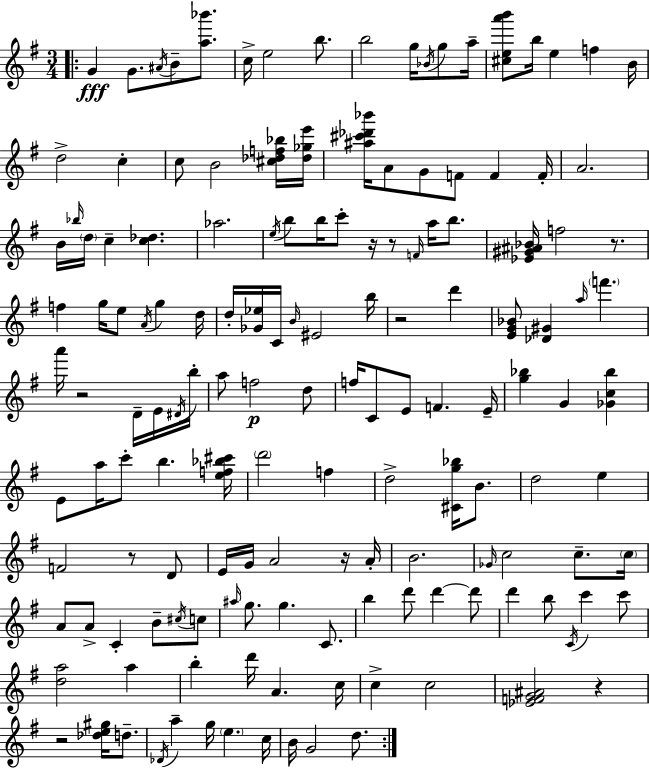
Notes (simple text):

G4/q G4/e. {A#4/s} B4/e [A5,Bb6]/e. C5/s E5/h B5/e. B5/h G5/s {Bb4/s} G5/e A5/s [C#5,E5,A6,B6]/e B5/s E5/q F5/q B4/s D5/h C5/q C5/e B4/h [C#5,Db5,F5,Bb5]/s [Db5,Gb5,E6]/s [A#5,C#6,Db6,Bb6]/s A4/e G4/e F4/e F4/q F4/s A4/h. B4/s {Bb5/s} D5/s C5/q [C5,Db5]/q. Ab5/h. {E5/s} B5/e B5/s C6/e R/s R/e {F4/s} A5/s B5/e. [Eb4,G#4,A#4,Bb4]/s F5/h R/e. F5/q G5/s E5/e {A4/s} G5/q D5/s D5/s [Gb4,Eb5]/s C4/s {B4/s} E#4/h B5/s R/h D6/q [E4,G4,Bb4]/e [Db4,G#4]/q {A5/s} F6/q. A6/s R/h D4/s E4/s {D#4/s} B5/s A5/e F5/h D5/e F5/s C4/e E4/e F4/q. E4/s [G5,Bb5]/q G4/q [Gb4,C5,Bb5]/q E4/e A5/s C6/e B5/q. [E5,F5,Bb5,C#6]/s D6/h F5/q D5/h [C#4,G5,Bb5]/s B4/e. D5/h E5/q F4/h R/e D4/e E4/s G4/s A4/h R/s A4/s B4/h. {Gb4/s} C5/h C5/e. C5/s A4/e A4/e C4/q B4/e {C#5/s} C5/e {A#5/s} G5/e. G5/q. C4/e. B5/q D6/e D6/q D6/e D6/q B5/e {C4/s} C6/q C6/e [D5,A5]/h A5/q B5/q D6/s A4/q. C5/s C5/q C5/h [Eb4,F4,G4,A#4]/h R/q R/h [Db5,E5,G#5]/s D5/e. {Db4/s} A5/q G5/s E5/q. C5/s B4/s G4/h D5/e.